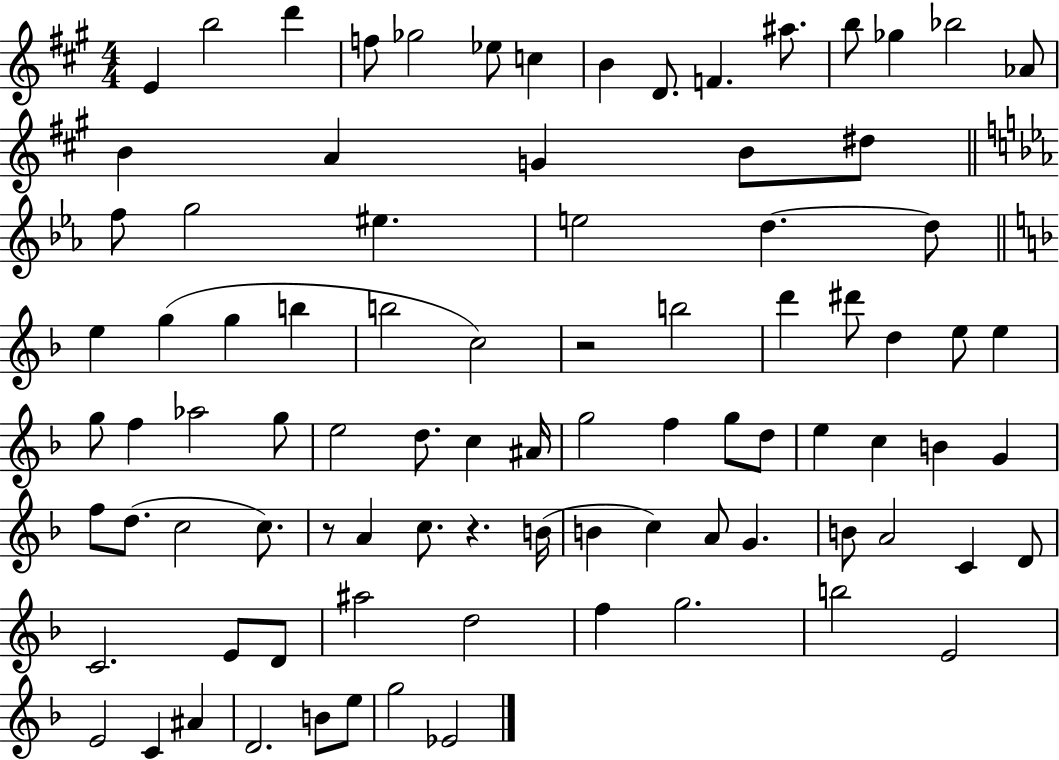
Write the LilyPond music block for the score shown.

{
  \clef treble
  \numericTimeSignature
  \time 4/4
  \key a \major
  e'4 b''2 d'''4 | f''8 ges''2 ees''8 c''4 | b'4 d'8. f'4. ais''8. | b''8 ges''4 bes''2 aes'8 | \break b'4 a'4 g'4 b'8 dis''8 | \bar "||" \break \key c \minor f''8 g''2 eis''4. | e''2 d''4.~ d''8 | \bar "||" \break \key d \minor e''4 g''4( g''4 b''4 | b''2 c''2) | r2 b''2 | d'''4 dis'''8 d''4 e''8 e''4 | \break g''8 f''4 aes''2 g''8 | e''2 d''8. c''4 ais'16 | g''2 f''4 g''8 d''8 | e''4 c''4 b'4 g'4 | \break f''8 d''8.( c''2 c''8.) | r8 a'4 c''8. r4. b'16( | b'4 c''4) a'8 g'4. | b'8 a'2 c'4 d'8 | \break c'2. e'8 d'8 | ais''2 d''2 | f''4 g''2. | b''2 e'2 | \break e'2 c'4 ais'4 | d'2. b'8 e''8 | g''2 ees'2 | \bar "|."
}